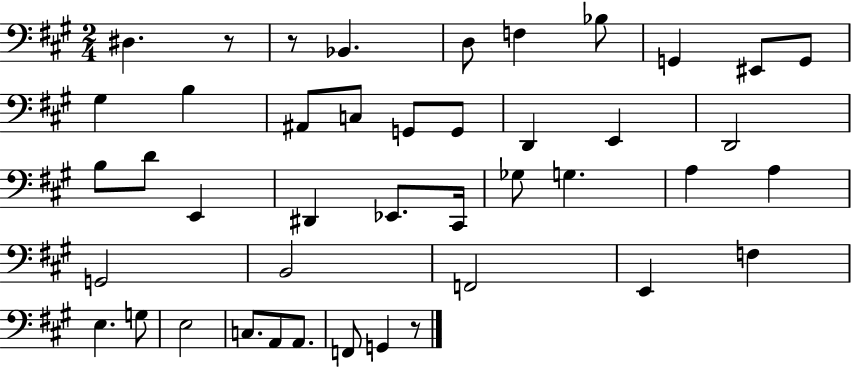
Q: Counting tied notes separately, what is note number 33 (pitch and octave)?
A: E3